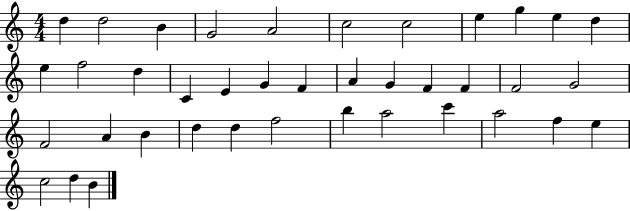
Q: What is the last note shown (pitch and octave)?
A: B4